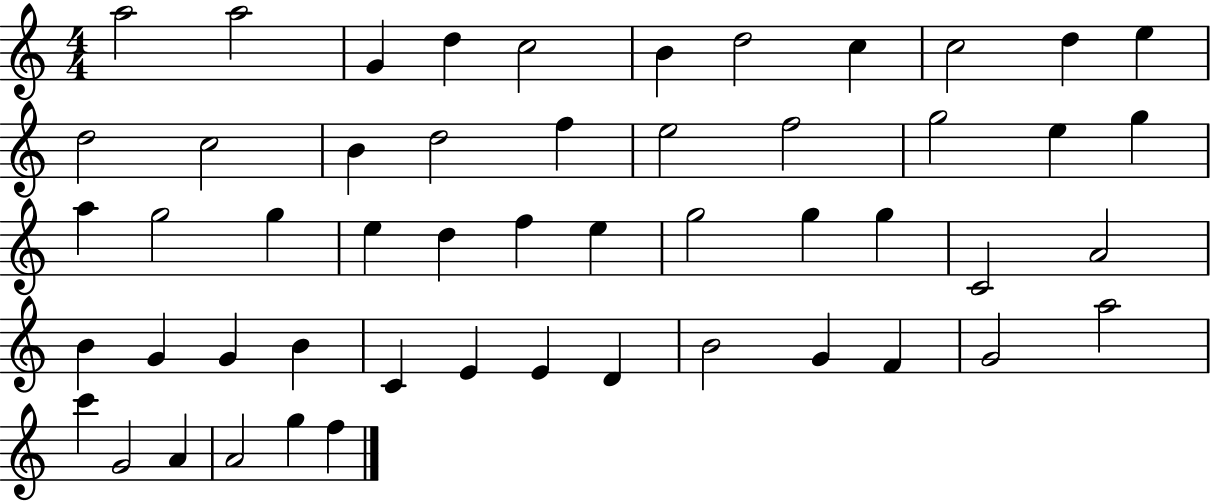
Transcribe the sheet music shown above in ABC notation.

X:1
T:
M:4/4
L:1/8
K:C
a4 a4 | G2 d2 c4 | B2 d4 c2 | c4 d2 e2 |
d4 c4 | B2 d4 f2 | e4 f4 | g4 e2 g2 |
a2 g4 g2 | e2 d2 f2 e2 | g4 g2 g2 | C4 A4 |
B2 G2 G2 B2 | C2 E2 E2 D2 | B4 G2 F2 | G4 a4 |
c'2 G4 A2 | A4 g2 f2 |]